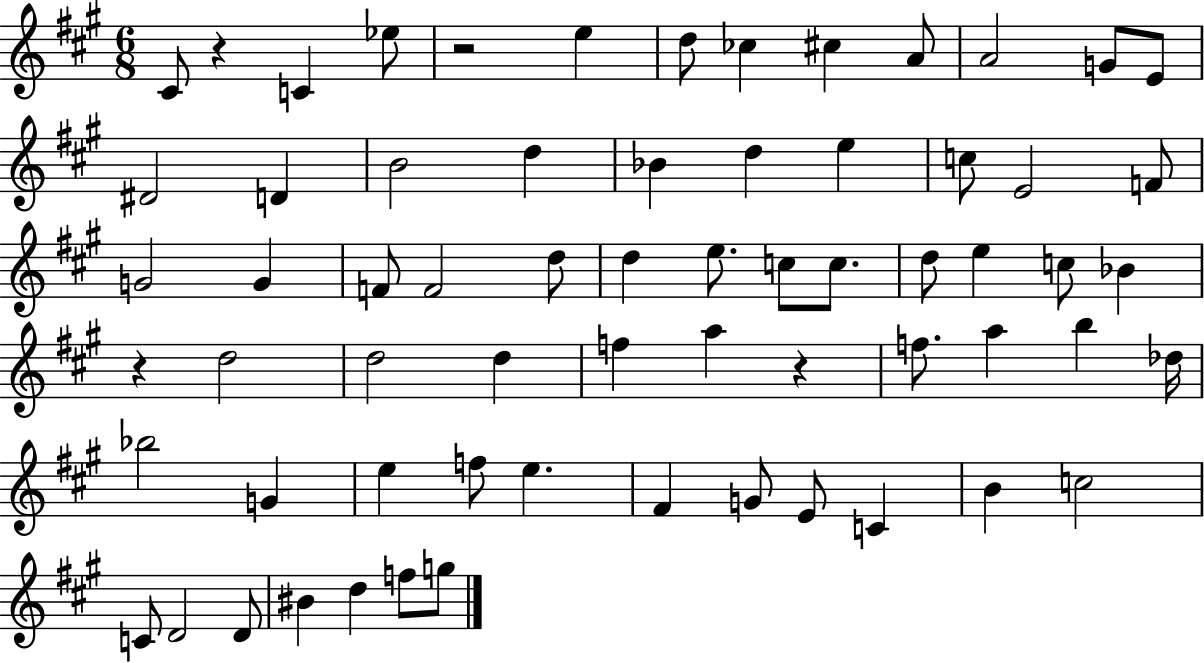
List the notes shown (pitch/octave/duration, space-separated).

C#4/e R/q C4/q Eb5/e R/h E5/q D5/e Cb5/q C#5/q A4/e A4/h G4/e E4/e D#4/h D4/q B4/h D5/q Bb4/q D5/q E5/q C5/e E4/h F4/e G4/h G4/q F4/e F4/h D5/e D5/q E5/e. C5/e C5/e. D5/e E5/q C5/e Bb4/q R/q D5/h D5/h D5/q F5/q A5/q R/q F5/e. A5/q B5/q Db5/s Bb5/h G4/q E5/q F5/e E5/q. F#4/q G4/e E4/e C4/q B4/q C5/h C4/e D4/h D4/e B#4/q D5/q F5/e G5/e